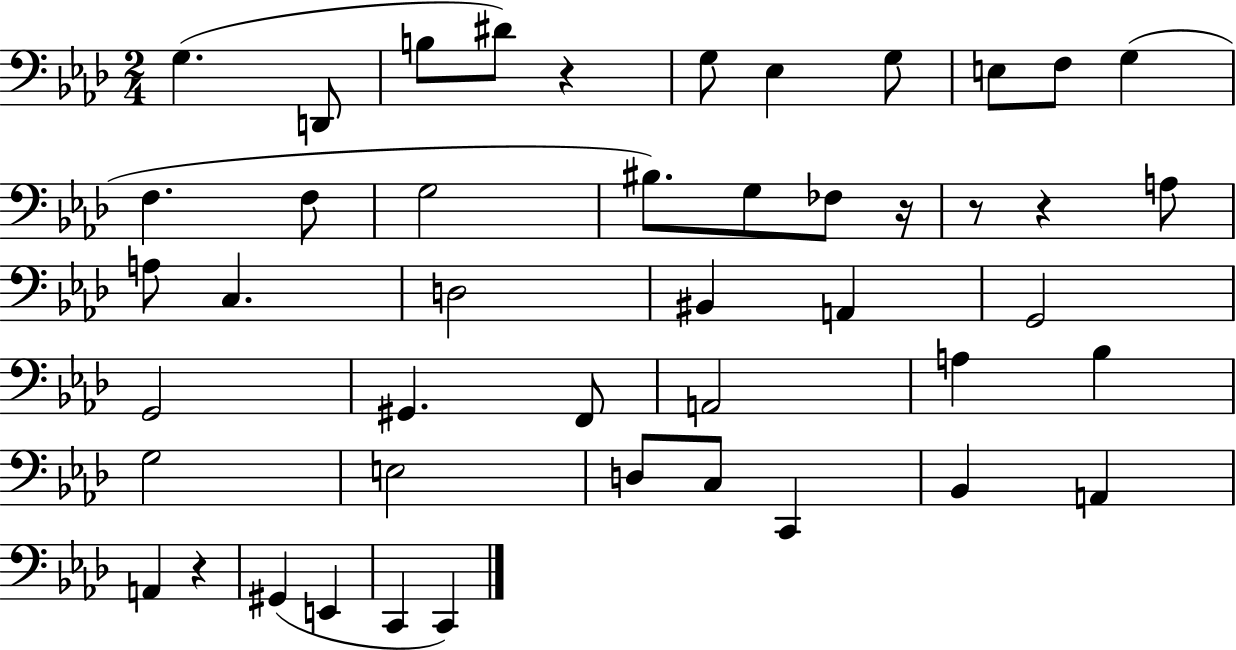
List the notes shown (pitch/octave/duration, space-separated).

G3/q. D2/e B3/e D#4/e R/q G3/e Eb3/q G3/e E3/e F3/e G3/q F3/q. F3/e G3/h B#3/e. G3/e Fb3/e R/s R/e R/q A3/e A3/e C3/q. D3/h B#2/q A2/q G2/h G2/h G#2/q. F2/e A2/h A3/q Bb3/q G3/h E3/h D3/e C3/e C2/q Bb2/q A2/q A2/q R/q G#2/q E2/q C2/q C2/q